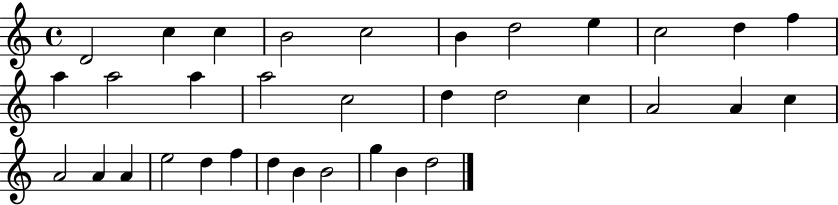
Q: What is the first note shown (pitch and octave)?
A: D4